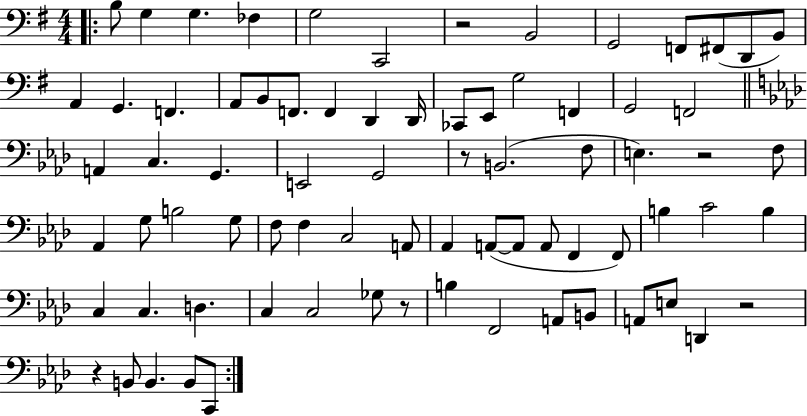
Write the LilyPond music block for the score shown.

{
  \clef bass
  \numericTimeSignature
  \time 4/4
  \key g \major
  \repeat volta 2 { \bar ".|:" b8 g4 g4. fes4 | g2 c,2 | r2 b,2 | g,2 f,8 fis,8( d,8 b,8) | \break a,4 g,4. f,4. | a,8 b,8 f,8. f,4 d,4 d,16 | ces,8 e,8 g2 f,4 | g,2 f,2 | \break \bar "||" \break \key aes \major a,4 c4. g,4. | e,2 g,2 | r8 b,2.( f8 | e4.) r2 f8 | \break aes,4 g8 b2 g8 | f8 f4 c2 a,8 | aes,4 a,8~( a,8 a,8 f,4 f,8) | b4 c'2 b4 | \break c4 c4. d4. | c4 c2 ges8 r8 | b4 f,2 a,8 b,8 | a,8 e8 d,4 r2 | \break r4 b,8 b,4. b,8 c,8 | }
}